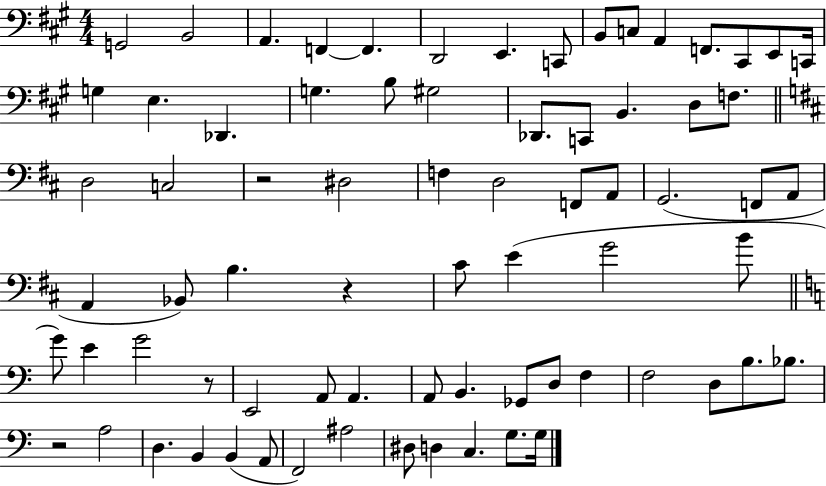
G2/h B2/h A2/q. F2/q F2/q. D2/h E2/q. C2/e B2/e C3/e A2/q F2/e. C#2/e E2/e C2/s G3/q E3/q. Db2/q. G3/q. B3/e G#3/h Db2/e. C2/e B2/q. D3/e F3/e. D3/h C3/h R/h D#3/h F3/q D3/h F2/e A2/e G2/h. F2/e A2/e A2/q Bb2/e B3/q. R/q C#4/e E4/q G4/h B4/e G4/e E4/q G4/h R/e E2/h A2/e A2/q. A2/e B2/q. Gb2/e D3/e F3/q F3/h D3/e B3/e. Bb3/e. R/h A3/h D3/q. B2/q B2/q A2/e F2/h A#3/h D#3/e D3/q C3/q. G3/e. G3/s